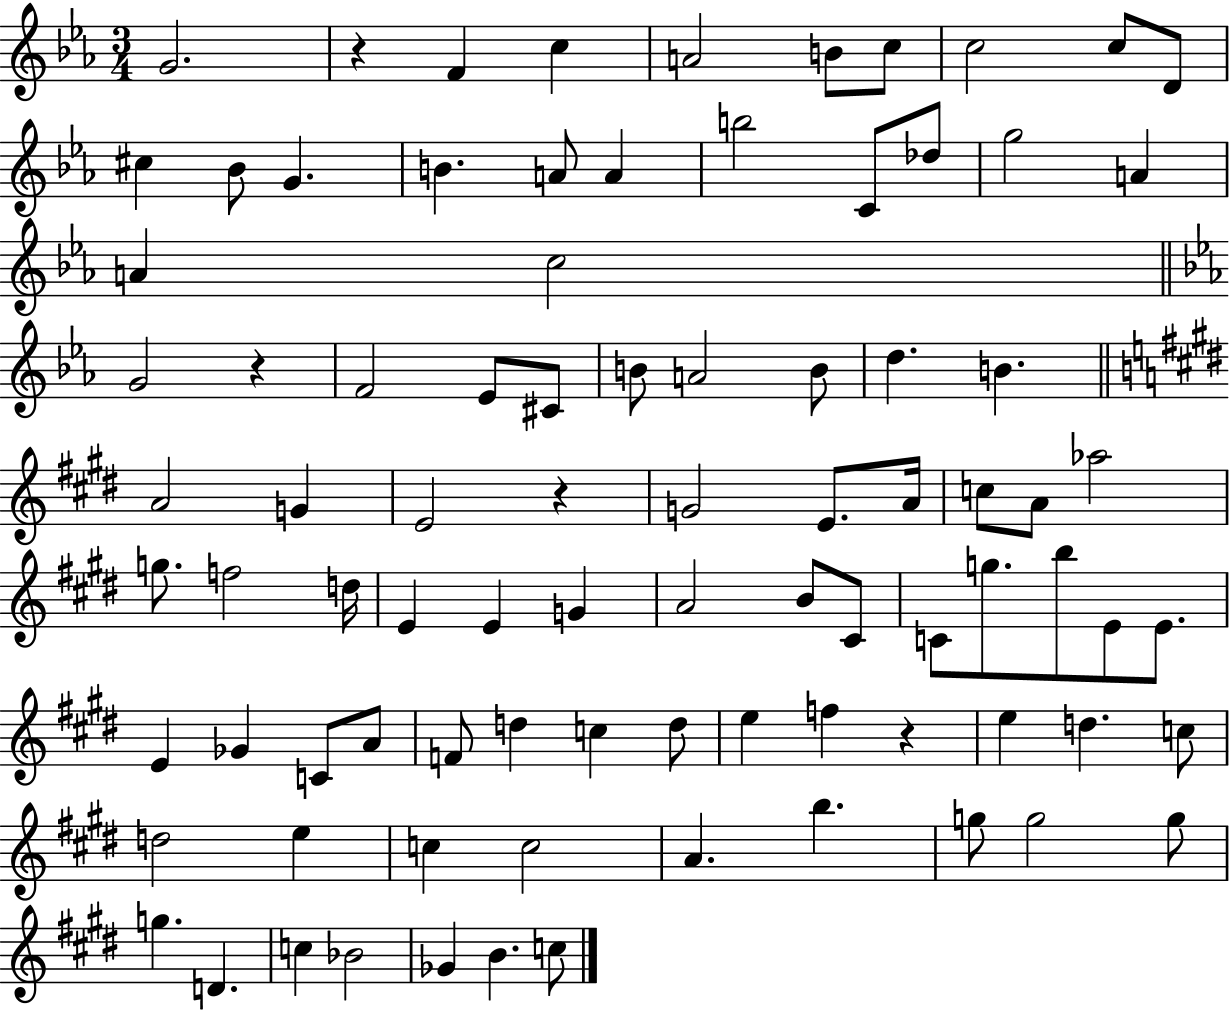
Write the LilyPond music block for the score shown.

{
  \clef treble
  \numericTimeSignature
  \time 3/4
  \key ees \major
  g'2. | r4 f'4 c''4 | a'2 b'8 c''8 | c''2 c''8 d'8 | \break cis''4 bes'8 g'4. | b'4. a'8 a'4 | b''2 c'8 des''8 | g''2 a'4 | \break a'4 c''2 | \bar "||" \break \key ees \major g'2 r4 | f'2 ees'8 cis'8 | b'8 a'2 b'8 | d''4. b'4. | \break \bar "||" \break \key e \major a'2 g'4 | e'2 r4 | g'2 e'8. a'16 | c''8 a'8 aes''2 | \break g''8. f''2 d''16 | e'4 e'4 g'4 | a'2 b'8 cis'8 | c'8 g''8. b''8 e'8 e'8. | \break e'4 ges'4 c'8 a'8 | f'8 d''4 c''4 d''8 | e''4 f''4 r4 | e''4 d''4. c''8 | \break d''2 e''4 | c''4 c''2 | a'4. b''4. | g''8 g''2 g''8 | \break g''4. d'4. | c''4 bes'2 | ges'4 b'4. c''8 | \bar "|."
}